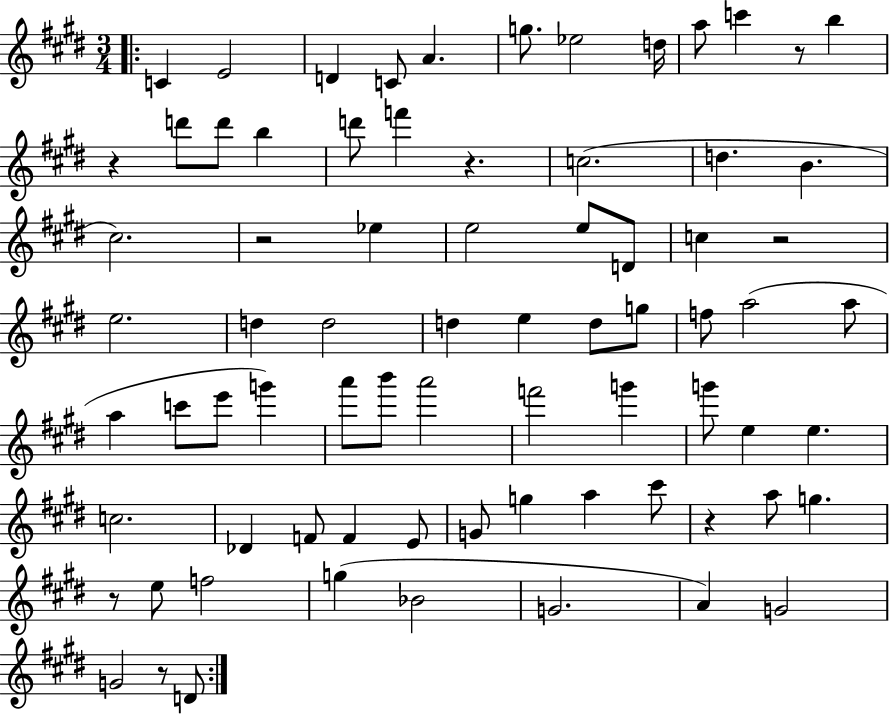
C4/q E4/h D4/q C4/e A4/q. G5/e. Eb5/h D5/s A5/e C6/q R/e B5/q R/q D6/e D6/e B5/q D6/e F6/q R/q. C5/h. D5/q. B4/q. C#5/h. R/h Eb5/q E5/h E5/e D4/e C5/q R/h E5/h. D5/q D5/h D5/q E5/q D5/e G5/e F5/e A5/h A5/e A5/q C6/e E6/e G6/q A6/e B6/e A6/h F6/h G6/q G6/e E5/q E5/q. C5/h. Db4/q F4/e F4/q E4/e G4/e G5/q A5/q C#6/e R/q A5/e G5/q. R/e E5/e F5/h G5/q Bb4/h G4/h. A4/q G4/h G4/h R/e D4/e